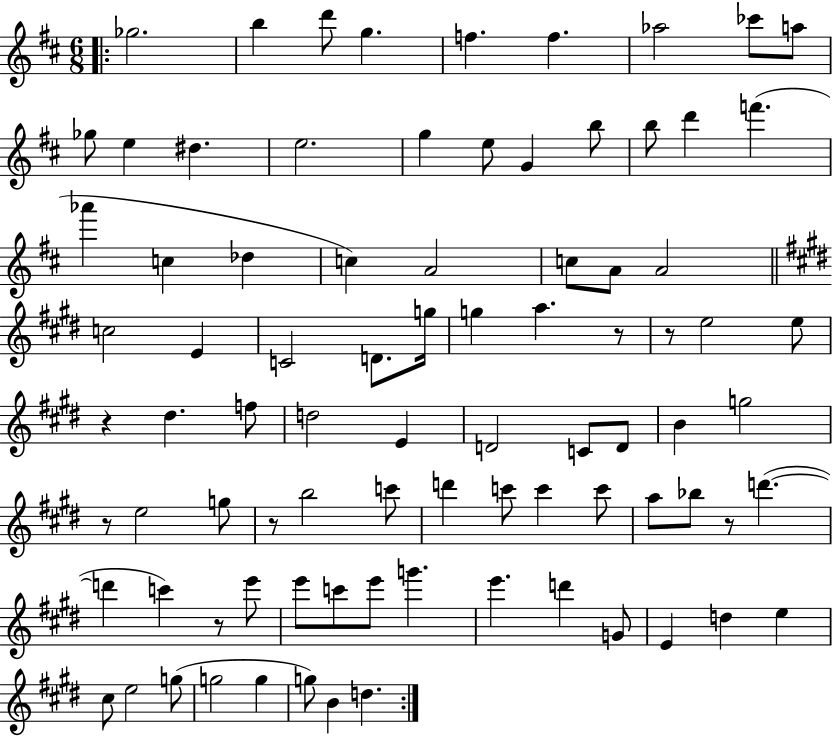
X:1
T:
M:6/8
L:1/8
K:D
|: _g6 | b2 d' g3 | =f3 =f3 | _a4 _c' =a |
_g e2 ^d3 | e6 | g2 e G2 b | b d'2 (=f'3 |
_a'2 =c2 _d2 | =c2) A4 | =c A A4 ||
K:E
=c4 E2 | =C4 =D3/2 =g/2 | =g2 a3 z | z e4 e |
z2 d3 =f | =d4 E2 | =D4 =C =D | B2 =g4 |
z e4 =g | z b4 =c' | =d'2 =c' =c'2 =c' | a _b z (=d'3- |
=d'2 =c'2) z e' | e' =c' e' =g'3 | e'3 =d'2 =G | E2 =d2 e2 |
c e4 (=g | =g4 =g2 | =g) B2 =d3 :|